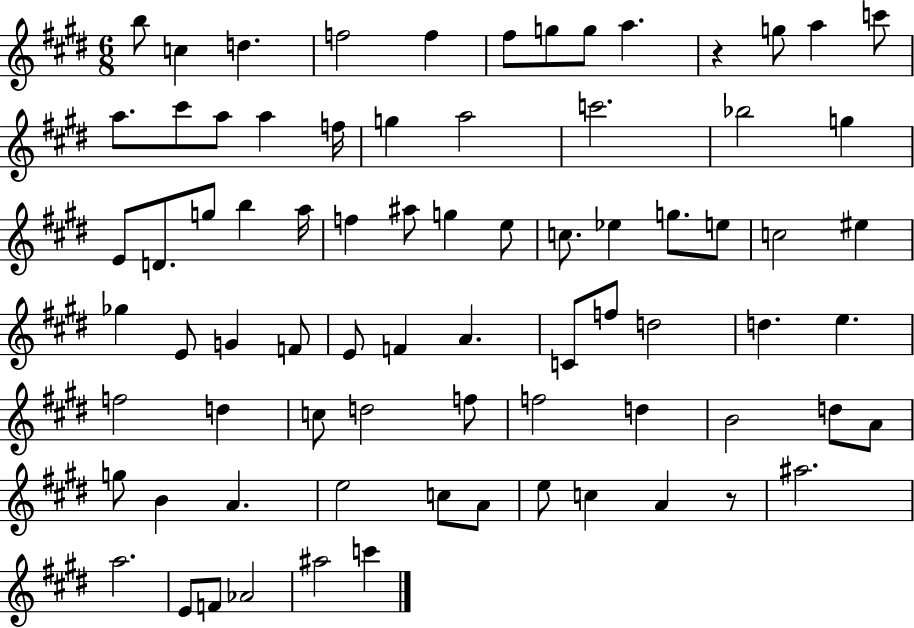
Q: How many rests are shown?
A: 2